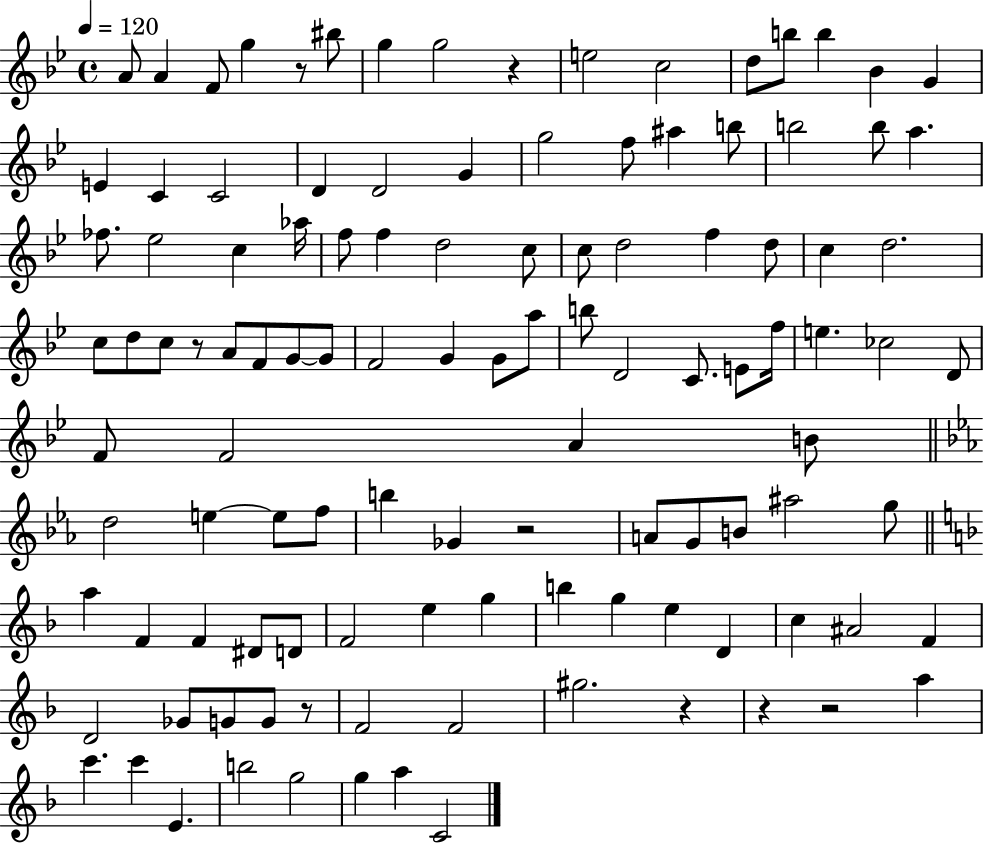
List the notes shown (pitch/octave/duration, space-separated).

A4/e A4/q F4/e G5/q R/e B#5/e G5/q G5/h R/q E5/h C5/h D5/e B5/e B5/q Bb4/q G4/q E4/q C4/q C4/h D4/q D4/h G4/q G5/h F5/e A#5/q B5/e B5/h B5/e A5/q. Fb5/e. Eb5/h C5/q Ab5/s F5/e F5/q D5/h C5/e C5/e D5/h F5/q D5/e C5/q D5/h. C5/e D5/e C5/e R/e A4/e F4/e G4/e G4/e F4/h G4/q G4/e A5/e B5/e D4/h C4/e. E4/e F5/s E5/q. Cb5/h D4/e F4/e F4/h A4/q B4/e D5/h E5/q E5/e F5/e B5/q Gb4/q R/h A4/e G4/e B4/e A#5/h G5/e A5/q F4/q F4/q D#4/e D4/e F4/h E5/q G5/q B5/q G5/q E5/q D4/q C5/q A#4/h F4/q D4/h Gb4/e G4/e G4/e R/e F4/h F4/h G#5/h. R/q R/q R/h A5/q C6/q. C6/q E4/q. B5/h G5/h G5/q A5/q C4/h